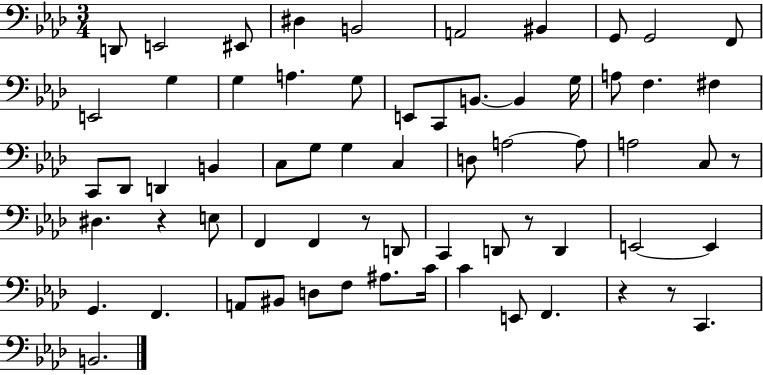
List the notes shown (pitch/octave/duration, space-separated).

D2/e E2/h E#2/e D#3/q B2/h A2/h B#2/q G2/e G2/h F2/e E2/h G3/q G3/q A3/q. G3/e E2/e C2/e B2/e. B2/q G3/s A3/e F3/q. F#3/q C2/e Db2/e D2/q B2/q C3/e G3/e G3/q C3/q D3/e A3/h A3/e A3/h C3/e R/e D#3/q. R/q E3/e F2/q F2/q R/e D2/e C2/q D2/e R/e D2/q E2/h E2/q G2/q. F2/q. A2/e B#2/e D3/e F3/e A#3/e. C4/s C4/q E2/e F2/q. R/q R/e C2/q. B2/h.